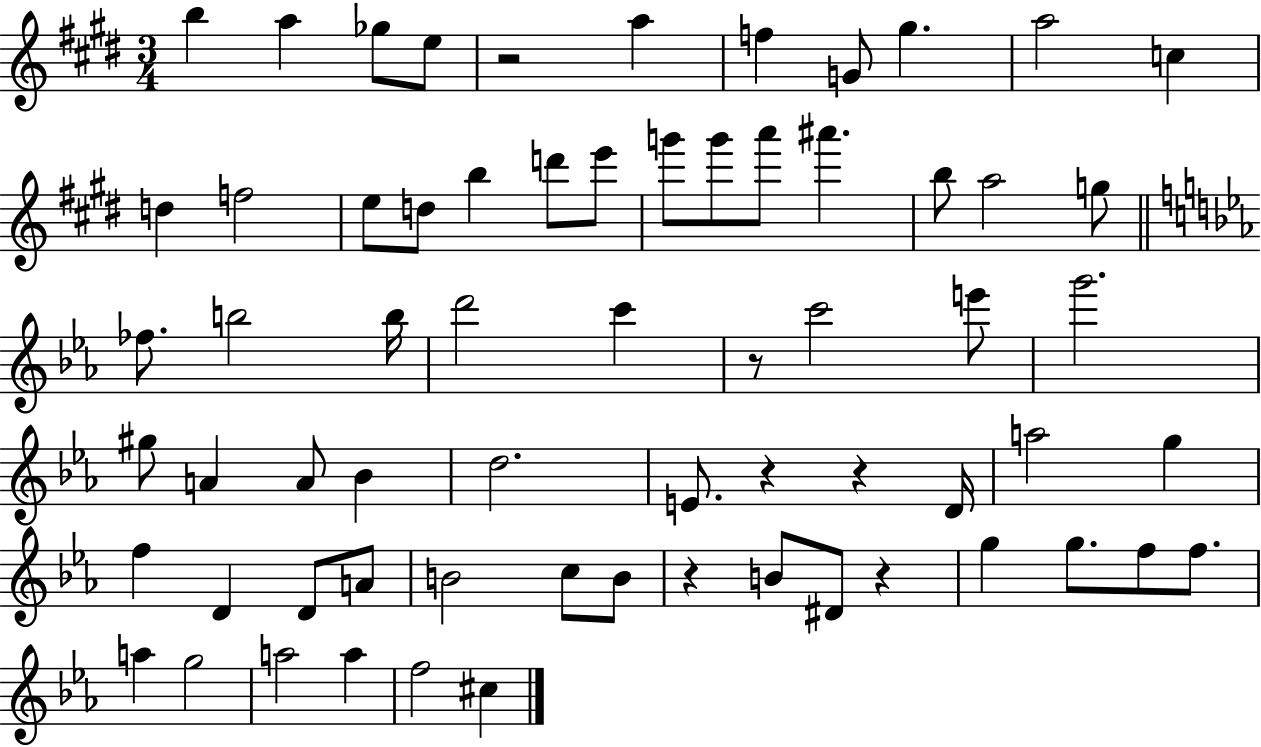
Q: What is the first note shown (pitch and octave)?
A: B5